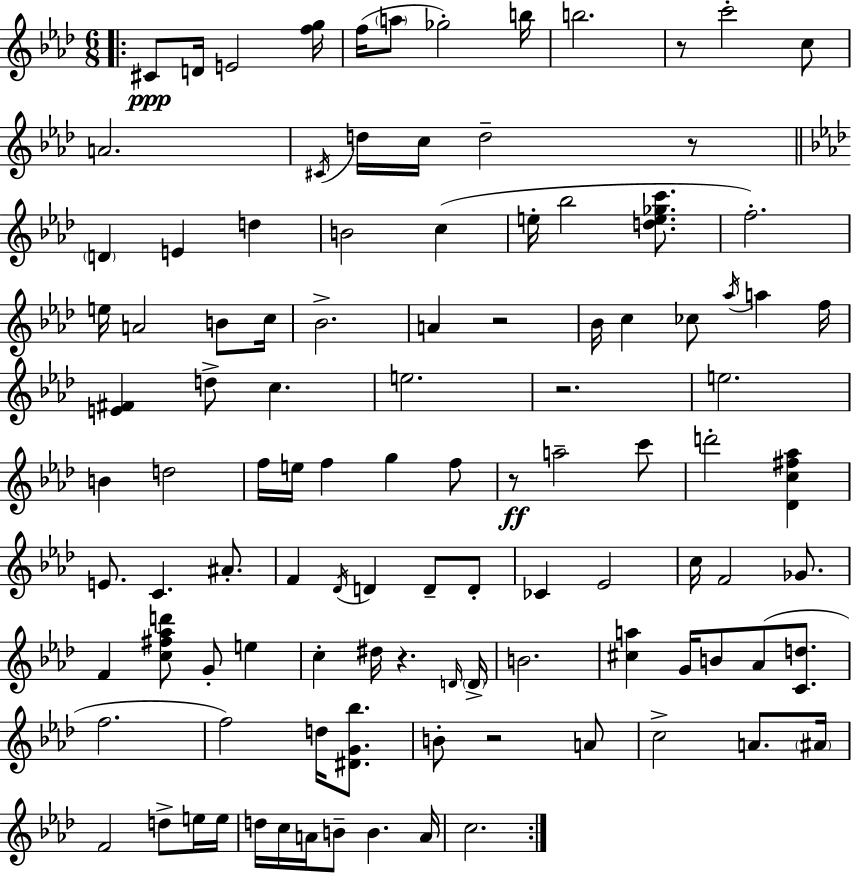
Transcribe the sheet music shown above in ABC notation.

X:1
T:
M:6/8
L:1/8
K:Ab
|: !ppp!^C =D/2 =E4 [fg]/2 | (f/2 =a ._g4) =b/2 | =b6 | z .c'4 c |
=A6 | {/^C/2} =d/2 =c/2 !tenuto!=d4 z ||
K:Fm
=D2 =E2 =d2 | =B4 (c2 | .=e/2 b4 [=d=e_gc']3/2 | .f6) |
=e/2 =A4 =B c/2 | !accent!B6 | =A2 z4 | B/2 c2 _c {/a/2} =a2 f/2 |
[=E^F]2 !accent!=d c3 | =e6 | z6 | =e6 |
=B2 =d4 | f/2 =e/2 f2 g2 f | !ff!z !tenuto!=a4 c' | .=d'4 [_Dc^fa]2 |
=E3/2 C3 .^A3/2 | F2 {/D/2} =D2 !tenuto!=D .=D | _C2 E4 | c/2 F4 _G3/2 |
F2 [c^fa=d'] .G =e2 | .c2 ^d/2 z3 {=D/2} !accent!=D/2 | =B6 | [^c=a]2 G/2 =B (_A [=C=d]3/2 |
f6 | f4) =d/2 [^DGb]3/2 | .=B z4 =A | !accent!c4 =A3/2 ^A/2 |
F4 !accent!=d =e/2 =e/2 | =d/2 c/2 =A/2 !tenuto!=B =B3 =A/2 | c6 :|